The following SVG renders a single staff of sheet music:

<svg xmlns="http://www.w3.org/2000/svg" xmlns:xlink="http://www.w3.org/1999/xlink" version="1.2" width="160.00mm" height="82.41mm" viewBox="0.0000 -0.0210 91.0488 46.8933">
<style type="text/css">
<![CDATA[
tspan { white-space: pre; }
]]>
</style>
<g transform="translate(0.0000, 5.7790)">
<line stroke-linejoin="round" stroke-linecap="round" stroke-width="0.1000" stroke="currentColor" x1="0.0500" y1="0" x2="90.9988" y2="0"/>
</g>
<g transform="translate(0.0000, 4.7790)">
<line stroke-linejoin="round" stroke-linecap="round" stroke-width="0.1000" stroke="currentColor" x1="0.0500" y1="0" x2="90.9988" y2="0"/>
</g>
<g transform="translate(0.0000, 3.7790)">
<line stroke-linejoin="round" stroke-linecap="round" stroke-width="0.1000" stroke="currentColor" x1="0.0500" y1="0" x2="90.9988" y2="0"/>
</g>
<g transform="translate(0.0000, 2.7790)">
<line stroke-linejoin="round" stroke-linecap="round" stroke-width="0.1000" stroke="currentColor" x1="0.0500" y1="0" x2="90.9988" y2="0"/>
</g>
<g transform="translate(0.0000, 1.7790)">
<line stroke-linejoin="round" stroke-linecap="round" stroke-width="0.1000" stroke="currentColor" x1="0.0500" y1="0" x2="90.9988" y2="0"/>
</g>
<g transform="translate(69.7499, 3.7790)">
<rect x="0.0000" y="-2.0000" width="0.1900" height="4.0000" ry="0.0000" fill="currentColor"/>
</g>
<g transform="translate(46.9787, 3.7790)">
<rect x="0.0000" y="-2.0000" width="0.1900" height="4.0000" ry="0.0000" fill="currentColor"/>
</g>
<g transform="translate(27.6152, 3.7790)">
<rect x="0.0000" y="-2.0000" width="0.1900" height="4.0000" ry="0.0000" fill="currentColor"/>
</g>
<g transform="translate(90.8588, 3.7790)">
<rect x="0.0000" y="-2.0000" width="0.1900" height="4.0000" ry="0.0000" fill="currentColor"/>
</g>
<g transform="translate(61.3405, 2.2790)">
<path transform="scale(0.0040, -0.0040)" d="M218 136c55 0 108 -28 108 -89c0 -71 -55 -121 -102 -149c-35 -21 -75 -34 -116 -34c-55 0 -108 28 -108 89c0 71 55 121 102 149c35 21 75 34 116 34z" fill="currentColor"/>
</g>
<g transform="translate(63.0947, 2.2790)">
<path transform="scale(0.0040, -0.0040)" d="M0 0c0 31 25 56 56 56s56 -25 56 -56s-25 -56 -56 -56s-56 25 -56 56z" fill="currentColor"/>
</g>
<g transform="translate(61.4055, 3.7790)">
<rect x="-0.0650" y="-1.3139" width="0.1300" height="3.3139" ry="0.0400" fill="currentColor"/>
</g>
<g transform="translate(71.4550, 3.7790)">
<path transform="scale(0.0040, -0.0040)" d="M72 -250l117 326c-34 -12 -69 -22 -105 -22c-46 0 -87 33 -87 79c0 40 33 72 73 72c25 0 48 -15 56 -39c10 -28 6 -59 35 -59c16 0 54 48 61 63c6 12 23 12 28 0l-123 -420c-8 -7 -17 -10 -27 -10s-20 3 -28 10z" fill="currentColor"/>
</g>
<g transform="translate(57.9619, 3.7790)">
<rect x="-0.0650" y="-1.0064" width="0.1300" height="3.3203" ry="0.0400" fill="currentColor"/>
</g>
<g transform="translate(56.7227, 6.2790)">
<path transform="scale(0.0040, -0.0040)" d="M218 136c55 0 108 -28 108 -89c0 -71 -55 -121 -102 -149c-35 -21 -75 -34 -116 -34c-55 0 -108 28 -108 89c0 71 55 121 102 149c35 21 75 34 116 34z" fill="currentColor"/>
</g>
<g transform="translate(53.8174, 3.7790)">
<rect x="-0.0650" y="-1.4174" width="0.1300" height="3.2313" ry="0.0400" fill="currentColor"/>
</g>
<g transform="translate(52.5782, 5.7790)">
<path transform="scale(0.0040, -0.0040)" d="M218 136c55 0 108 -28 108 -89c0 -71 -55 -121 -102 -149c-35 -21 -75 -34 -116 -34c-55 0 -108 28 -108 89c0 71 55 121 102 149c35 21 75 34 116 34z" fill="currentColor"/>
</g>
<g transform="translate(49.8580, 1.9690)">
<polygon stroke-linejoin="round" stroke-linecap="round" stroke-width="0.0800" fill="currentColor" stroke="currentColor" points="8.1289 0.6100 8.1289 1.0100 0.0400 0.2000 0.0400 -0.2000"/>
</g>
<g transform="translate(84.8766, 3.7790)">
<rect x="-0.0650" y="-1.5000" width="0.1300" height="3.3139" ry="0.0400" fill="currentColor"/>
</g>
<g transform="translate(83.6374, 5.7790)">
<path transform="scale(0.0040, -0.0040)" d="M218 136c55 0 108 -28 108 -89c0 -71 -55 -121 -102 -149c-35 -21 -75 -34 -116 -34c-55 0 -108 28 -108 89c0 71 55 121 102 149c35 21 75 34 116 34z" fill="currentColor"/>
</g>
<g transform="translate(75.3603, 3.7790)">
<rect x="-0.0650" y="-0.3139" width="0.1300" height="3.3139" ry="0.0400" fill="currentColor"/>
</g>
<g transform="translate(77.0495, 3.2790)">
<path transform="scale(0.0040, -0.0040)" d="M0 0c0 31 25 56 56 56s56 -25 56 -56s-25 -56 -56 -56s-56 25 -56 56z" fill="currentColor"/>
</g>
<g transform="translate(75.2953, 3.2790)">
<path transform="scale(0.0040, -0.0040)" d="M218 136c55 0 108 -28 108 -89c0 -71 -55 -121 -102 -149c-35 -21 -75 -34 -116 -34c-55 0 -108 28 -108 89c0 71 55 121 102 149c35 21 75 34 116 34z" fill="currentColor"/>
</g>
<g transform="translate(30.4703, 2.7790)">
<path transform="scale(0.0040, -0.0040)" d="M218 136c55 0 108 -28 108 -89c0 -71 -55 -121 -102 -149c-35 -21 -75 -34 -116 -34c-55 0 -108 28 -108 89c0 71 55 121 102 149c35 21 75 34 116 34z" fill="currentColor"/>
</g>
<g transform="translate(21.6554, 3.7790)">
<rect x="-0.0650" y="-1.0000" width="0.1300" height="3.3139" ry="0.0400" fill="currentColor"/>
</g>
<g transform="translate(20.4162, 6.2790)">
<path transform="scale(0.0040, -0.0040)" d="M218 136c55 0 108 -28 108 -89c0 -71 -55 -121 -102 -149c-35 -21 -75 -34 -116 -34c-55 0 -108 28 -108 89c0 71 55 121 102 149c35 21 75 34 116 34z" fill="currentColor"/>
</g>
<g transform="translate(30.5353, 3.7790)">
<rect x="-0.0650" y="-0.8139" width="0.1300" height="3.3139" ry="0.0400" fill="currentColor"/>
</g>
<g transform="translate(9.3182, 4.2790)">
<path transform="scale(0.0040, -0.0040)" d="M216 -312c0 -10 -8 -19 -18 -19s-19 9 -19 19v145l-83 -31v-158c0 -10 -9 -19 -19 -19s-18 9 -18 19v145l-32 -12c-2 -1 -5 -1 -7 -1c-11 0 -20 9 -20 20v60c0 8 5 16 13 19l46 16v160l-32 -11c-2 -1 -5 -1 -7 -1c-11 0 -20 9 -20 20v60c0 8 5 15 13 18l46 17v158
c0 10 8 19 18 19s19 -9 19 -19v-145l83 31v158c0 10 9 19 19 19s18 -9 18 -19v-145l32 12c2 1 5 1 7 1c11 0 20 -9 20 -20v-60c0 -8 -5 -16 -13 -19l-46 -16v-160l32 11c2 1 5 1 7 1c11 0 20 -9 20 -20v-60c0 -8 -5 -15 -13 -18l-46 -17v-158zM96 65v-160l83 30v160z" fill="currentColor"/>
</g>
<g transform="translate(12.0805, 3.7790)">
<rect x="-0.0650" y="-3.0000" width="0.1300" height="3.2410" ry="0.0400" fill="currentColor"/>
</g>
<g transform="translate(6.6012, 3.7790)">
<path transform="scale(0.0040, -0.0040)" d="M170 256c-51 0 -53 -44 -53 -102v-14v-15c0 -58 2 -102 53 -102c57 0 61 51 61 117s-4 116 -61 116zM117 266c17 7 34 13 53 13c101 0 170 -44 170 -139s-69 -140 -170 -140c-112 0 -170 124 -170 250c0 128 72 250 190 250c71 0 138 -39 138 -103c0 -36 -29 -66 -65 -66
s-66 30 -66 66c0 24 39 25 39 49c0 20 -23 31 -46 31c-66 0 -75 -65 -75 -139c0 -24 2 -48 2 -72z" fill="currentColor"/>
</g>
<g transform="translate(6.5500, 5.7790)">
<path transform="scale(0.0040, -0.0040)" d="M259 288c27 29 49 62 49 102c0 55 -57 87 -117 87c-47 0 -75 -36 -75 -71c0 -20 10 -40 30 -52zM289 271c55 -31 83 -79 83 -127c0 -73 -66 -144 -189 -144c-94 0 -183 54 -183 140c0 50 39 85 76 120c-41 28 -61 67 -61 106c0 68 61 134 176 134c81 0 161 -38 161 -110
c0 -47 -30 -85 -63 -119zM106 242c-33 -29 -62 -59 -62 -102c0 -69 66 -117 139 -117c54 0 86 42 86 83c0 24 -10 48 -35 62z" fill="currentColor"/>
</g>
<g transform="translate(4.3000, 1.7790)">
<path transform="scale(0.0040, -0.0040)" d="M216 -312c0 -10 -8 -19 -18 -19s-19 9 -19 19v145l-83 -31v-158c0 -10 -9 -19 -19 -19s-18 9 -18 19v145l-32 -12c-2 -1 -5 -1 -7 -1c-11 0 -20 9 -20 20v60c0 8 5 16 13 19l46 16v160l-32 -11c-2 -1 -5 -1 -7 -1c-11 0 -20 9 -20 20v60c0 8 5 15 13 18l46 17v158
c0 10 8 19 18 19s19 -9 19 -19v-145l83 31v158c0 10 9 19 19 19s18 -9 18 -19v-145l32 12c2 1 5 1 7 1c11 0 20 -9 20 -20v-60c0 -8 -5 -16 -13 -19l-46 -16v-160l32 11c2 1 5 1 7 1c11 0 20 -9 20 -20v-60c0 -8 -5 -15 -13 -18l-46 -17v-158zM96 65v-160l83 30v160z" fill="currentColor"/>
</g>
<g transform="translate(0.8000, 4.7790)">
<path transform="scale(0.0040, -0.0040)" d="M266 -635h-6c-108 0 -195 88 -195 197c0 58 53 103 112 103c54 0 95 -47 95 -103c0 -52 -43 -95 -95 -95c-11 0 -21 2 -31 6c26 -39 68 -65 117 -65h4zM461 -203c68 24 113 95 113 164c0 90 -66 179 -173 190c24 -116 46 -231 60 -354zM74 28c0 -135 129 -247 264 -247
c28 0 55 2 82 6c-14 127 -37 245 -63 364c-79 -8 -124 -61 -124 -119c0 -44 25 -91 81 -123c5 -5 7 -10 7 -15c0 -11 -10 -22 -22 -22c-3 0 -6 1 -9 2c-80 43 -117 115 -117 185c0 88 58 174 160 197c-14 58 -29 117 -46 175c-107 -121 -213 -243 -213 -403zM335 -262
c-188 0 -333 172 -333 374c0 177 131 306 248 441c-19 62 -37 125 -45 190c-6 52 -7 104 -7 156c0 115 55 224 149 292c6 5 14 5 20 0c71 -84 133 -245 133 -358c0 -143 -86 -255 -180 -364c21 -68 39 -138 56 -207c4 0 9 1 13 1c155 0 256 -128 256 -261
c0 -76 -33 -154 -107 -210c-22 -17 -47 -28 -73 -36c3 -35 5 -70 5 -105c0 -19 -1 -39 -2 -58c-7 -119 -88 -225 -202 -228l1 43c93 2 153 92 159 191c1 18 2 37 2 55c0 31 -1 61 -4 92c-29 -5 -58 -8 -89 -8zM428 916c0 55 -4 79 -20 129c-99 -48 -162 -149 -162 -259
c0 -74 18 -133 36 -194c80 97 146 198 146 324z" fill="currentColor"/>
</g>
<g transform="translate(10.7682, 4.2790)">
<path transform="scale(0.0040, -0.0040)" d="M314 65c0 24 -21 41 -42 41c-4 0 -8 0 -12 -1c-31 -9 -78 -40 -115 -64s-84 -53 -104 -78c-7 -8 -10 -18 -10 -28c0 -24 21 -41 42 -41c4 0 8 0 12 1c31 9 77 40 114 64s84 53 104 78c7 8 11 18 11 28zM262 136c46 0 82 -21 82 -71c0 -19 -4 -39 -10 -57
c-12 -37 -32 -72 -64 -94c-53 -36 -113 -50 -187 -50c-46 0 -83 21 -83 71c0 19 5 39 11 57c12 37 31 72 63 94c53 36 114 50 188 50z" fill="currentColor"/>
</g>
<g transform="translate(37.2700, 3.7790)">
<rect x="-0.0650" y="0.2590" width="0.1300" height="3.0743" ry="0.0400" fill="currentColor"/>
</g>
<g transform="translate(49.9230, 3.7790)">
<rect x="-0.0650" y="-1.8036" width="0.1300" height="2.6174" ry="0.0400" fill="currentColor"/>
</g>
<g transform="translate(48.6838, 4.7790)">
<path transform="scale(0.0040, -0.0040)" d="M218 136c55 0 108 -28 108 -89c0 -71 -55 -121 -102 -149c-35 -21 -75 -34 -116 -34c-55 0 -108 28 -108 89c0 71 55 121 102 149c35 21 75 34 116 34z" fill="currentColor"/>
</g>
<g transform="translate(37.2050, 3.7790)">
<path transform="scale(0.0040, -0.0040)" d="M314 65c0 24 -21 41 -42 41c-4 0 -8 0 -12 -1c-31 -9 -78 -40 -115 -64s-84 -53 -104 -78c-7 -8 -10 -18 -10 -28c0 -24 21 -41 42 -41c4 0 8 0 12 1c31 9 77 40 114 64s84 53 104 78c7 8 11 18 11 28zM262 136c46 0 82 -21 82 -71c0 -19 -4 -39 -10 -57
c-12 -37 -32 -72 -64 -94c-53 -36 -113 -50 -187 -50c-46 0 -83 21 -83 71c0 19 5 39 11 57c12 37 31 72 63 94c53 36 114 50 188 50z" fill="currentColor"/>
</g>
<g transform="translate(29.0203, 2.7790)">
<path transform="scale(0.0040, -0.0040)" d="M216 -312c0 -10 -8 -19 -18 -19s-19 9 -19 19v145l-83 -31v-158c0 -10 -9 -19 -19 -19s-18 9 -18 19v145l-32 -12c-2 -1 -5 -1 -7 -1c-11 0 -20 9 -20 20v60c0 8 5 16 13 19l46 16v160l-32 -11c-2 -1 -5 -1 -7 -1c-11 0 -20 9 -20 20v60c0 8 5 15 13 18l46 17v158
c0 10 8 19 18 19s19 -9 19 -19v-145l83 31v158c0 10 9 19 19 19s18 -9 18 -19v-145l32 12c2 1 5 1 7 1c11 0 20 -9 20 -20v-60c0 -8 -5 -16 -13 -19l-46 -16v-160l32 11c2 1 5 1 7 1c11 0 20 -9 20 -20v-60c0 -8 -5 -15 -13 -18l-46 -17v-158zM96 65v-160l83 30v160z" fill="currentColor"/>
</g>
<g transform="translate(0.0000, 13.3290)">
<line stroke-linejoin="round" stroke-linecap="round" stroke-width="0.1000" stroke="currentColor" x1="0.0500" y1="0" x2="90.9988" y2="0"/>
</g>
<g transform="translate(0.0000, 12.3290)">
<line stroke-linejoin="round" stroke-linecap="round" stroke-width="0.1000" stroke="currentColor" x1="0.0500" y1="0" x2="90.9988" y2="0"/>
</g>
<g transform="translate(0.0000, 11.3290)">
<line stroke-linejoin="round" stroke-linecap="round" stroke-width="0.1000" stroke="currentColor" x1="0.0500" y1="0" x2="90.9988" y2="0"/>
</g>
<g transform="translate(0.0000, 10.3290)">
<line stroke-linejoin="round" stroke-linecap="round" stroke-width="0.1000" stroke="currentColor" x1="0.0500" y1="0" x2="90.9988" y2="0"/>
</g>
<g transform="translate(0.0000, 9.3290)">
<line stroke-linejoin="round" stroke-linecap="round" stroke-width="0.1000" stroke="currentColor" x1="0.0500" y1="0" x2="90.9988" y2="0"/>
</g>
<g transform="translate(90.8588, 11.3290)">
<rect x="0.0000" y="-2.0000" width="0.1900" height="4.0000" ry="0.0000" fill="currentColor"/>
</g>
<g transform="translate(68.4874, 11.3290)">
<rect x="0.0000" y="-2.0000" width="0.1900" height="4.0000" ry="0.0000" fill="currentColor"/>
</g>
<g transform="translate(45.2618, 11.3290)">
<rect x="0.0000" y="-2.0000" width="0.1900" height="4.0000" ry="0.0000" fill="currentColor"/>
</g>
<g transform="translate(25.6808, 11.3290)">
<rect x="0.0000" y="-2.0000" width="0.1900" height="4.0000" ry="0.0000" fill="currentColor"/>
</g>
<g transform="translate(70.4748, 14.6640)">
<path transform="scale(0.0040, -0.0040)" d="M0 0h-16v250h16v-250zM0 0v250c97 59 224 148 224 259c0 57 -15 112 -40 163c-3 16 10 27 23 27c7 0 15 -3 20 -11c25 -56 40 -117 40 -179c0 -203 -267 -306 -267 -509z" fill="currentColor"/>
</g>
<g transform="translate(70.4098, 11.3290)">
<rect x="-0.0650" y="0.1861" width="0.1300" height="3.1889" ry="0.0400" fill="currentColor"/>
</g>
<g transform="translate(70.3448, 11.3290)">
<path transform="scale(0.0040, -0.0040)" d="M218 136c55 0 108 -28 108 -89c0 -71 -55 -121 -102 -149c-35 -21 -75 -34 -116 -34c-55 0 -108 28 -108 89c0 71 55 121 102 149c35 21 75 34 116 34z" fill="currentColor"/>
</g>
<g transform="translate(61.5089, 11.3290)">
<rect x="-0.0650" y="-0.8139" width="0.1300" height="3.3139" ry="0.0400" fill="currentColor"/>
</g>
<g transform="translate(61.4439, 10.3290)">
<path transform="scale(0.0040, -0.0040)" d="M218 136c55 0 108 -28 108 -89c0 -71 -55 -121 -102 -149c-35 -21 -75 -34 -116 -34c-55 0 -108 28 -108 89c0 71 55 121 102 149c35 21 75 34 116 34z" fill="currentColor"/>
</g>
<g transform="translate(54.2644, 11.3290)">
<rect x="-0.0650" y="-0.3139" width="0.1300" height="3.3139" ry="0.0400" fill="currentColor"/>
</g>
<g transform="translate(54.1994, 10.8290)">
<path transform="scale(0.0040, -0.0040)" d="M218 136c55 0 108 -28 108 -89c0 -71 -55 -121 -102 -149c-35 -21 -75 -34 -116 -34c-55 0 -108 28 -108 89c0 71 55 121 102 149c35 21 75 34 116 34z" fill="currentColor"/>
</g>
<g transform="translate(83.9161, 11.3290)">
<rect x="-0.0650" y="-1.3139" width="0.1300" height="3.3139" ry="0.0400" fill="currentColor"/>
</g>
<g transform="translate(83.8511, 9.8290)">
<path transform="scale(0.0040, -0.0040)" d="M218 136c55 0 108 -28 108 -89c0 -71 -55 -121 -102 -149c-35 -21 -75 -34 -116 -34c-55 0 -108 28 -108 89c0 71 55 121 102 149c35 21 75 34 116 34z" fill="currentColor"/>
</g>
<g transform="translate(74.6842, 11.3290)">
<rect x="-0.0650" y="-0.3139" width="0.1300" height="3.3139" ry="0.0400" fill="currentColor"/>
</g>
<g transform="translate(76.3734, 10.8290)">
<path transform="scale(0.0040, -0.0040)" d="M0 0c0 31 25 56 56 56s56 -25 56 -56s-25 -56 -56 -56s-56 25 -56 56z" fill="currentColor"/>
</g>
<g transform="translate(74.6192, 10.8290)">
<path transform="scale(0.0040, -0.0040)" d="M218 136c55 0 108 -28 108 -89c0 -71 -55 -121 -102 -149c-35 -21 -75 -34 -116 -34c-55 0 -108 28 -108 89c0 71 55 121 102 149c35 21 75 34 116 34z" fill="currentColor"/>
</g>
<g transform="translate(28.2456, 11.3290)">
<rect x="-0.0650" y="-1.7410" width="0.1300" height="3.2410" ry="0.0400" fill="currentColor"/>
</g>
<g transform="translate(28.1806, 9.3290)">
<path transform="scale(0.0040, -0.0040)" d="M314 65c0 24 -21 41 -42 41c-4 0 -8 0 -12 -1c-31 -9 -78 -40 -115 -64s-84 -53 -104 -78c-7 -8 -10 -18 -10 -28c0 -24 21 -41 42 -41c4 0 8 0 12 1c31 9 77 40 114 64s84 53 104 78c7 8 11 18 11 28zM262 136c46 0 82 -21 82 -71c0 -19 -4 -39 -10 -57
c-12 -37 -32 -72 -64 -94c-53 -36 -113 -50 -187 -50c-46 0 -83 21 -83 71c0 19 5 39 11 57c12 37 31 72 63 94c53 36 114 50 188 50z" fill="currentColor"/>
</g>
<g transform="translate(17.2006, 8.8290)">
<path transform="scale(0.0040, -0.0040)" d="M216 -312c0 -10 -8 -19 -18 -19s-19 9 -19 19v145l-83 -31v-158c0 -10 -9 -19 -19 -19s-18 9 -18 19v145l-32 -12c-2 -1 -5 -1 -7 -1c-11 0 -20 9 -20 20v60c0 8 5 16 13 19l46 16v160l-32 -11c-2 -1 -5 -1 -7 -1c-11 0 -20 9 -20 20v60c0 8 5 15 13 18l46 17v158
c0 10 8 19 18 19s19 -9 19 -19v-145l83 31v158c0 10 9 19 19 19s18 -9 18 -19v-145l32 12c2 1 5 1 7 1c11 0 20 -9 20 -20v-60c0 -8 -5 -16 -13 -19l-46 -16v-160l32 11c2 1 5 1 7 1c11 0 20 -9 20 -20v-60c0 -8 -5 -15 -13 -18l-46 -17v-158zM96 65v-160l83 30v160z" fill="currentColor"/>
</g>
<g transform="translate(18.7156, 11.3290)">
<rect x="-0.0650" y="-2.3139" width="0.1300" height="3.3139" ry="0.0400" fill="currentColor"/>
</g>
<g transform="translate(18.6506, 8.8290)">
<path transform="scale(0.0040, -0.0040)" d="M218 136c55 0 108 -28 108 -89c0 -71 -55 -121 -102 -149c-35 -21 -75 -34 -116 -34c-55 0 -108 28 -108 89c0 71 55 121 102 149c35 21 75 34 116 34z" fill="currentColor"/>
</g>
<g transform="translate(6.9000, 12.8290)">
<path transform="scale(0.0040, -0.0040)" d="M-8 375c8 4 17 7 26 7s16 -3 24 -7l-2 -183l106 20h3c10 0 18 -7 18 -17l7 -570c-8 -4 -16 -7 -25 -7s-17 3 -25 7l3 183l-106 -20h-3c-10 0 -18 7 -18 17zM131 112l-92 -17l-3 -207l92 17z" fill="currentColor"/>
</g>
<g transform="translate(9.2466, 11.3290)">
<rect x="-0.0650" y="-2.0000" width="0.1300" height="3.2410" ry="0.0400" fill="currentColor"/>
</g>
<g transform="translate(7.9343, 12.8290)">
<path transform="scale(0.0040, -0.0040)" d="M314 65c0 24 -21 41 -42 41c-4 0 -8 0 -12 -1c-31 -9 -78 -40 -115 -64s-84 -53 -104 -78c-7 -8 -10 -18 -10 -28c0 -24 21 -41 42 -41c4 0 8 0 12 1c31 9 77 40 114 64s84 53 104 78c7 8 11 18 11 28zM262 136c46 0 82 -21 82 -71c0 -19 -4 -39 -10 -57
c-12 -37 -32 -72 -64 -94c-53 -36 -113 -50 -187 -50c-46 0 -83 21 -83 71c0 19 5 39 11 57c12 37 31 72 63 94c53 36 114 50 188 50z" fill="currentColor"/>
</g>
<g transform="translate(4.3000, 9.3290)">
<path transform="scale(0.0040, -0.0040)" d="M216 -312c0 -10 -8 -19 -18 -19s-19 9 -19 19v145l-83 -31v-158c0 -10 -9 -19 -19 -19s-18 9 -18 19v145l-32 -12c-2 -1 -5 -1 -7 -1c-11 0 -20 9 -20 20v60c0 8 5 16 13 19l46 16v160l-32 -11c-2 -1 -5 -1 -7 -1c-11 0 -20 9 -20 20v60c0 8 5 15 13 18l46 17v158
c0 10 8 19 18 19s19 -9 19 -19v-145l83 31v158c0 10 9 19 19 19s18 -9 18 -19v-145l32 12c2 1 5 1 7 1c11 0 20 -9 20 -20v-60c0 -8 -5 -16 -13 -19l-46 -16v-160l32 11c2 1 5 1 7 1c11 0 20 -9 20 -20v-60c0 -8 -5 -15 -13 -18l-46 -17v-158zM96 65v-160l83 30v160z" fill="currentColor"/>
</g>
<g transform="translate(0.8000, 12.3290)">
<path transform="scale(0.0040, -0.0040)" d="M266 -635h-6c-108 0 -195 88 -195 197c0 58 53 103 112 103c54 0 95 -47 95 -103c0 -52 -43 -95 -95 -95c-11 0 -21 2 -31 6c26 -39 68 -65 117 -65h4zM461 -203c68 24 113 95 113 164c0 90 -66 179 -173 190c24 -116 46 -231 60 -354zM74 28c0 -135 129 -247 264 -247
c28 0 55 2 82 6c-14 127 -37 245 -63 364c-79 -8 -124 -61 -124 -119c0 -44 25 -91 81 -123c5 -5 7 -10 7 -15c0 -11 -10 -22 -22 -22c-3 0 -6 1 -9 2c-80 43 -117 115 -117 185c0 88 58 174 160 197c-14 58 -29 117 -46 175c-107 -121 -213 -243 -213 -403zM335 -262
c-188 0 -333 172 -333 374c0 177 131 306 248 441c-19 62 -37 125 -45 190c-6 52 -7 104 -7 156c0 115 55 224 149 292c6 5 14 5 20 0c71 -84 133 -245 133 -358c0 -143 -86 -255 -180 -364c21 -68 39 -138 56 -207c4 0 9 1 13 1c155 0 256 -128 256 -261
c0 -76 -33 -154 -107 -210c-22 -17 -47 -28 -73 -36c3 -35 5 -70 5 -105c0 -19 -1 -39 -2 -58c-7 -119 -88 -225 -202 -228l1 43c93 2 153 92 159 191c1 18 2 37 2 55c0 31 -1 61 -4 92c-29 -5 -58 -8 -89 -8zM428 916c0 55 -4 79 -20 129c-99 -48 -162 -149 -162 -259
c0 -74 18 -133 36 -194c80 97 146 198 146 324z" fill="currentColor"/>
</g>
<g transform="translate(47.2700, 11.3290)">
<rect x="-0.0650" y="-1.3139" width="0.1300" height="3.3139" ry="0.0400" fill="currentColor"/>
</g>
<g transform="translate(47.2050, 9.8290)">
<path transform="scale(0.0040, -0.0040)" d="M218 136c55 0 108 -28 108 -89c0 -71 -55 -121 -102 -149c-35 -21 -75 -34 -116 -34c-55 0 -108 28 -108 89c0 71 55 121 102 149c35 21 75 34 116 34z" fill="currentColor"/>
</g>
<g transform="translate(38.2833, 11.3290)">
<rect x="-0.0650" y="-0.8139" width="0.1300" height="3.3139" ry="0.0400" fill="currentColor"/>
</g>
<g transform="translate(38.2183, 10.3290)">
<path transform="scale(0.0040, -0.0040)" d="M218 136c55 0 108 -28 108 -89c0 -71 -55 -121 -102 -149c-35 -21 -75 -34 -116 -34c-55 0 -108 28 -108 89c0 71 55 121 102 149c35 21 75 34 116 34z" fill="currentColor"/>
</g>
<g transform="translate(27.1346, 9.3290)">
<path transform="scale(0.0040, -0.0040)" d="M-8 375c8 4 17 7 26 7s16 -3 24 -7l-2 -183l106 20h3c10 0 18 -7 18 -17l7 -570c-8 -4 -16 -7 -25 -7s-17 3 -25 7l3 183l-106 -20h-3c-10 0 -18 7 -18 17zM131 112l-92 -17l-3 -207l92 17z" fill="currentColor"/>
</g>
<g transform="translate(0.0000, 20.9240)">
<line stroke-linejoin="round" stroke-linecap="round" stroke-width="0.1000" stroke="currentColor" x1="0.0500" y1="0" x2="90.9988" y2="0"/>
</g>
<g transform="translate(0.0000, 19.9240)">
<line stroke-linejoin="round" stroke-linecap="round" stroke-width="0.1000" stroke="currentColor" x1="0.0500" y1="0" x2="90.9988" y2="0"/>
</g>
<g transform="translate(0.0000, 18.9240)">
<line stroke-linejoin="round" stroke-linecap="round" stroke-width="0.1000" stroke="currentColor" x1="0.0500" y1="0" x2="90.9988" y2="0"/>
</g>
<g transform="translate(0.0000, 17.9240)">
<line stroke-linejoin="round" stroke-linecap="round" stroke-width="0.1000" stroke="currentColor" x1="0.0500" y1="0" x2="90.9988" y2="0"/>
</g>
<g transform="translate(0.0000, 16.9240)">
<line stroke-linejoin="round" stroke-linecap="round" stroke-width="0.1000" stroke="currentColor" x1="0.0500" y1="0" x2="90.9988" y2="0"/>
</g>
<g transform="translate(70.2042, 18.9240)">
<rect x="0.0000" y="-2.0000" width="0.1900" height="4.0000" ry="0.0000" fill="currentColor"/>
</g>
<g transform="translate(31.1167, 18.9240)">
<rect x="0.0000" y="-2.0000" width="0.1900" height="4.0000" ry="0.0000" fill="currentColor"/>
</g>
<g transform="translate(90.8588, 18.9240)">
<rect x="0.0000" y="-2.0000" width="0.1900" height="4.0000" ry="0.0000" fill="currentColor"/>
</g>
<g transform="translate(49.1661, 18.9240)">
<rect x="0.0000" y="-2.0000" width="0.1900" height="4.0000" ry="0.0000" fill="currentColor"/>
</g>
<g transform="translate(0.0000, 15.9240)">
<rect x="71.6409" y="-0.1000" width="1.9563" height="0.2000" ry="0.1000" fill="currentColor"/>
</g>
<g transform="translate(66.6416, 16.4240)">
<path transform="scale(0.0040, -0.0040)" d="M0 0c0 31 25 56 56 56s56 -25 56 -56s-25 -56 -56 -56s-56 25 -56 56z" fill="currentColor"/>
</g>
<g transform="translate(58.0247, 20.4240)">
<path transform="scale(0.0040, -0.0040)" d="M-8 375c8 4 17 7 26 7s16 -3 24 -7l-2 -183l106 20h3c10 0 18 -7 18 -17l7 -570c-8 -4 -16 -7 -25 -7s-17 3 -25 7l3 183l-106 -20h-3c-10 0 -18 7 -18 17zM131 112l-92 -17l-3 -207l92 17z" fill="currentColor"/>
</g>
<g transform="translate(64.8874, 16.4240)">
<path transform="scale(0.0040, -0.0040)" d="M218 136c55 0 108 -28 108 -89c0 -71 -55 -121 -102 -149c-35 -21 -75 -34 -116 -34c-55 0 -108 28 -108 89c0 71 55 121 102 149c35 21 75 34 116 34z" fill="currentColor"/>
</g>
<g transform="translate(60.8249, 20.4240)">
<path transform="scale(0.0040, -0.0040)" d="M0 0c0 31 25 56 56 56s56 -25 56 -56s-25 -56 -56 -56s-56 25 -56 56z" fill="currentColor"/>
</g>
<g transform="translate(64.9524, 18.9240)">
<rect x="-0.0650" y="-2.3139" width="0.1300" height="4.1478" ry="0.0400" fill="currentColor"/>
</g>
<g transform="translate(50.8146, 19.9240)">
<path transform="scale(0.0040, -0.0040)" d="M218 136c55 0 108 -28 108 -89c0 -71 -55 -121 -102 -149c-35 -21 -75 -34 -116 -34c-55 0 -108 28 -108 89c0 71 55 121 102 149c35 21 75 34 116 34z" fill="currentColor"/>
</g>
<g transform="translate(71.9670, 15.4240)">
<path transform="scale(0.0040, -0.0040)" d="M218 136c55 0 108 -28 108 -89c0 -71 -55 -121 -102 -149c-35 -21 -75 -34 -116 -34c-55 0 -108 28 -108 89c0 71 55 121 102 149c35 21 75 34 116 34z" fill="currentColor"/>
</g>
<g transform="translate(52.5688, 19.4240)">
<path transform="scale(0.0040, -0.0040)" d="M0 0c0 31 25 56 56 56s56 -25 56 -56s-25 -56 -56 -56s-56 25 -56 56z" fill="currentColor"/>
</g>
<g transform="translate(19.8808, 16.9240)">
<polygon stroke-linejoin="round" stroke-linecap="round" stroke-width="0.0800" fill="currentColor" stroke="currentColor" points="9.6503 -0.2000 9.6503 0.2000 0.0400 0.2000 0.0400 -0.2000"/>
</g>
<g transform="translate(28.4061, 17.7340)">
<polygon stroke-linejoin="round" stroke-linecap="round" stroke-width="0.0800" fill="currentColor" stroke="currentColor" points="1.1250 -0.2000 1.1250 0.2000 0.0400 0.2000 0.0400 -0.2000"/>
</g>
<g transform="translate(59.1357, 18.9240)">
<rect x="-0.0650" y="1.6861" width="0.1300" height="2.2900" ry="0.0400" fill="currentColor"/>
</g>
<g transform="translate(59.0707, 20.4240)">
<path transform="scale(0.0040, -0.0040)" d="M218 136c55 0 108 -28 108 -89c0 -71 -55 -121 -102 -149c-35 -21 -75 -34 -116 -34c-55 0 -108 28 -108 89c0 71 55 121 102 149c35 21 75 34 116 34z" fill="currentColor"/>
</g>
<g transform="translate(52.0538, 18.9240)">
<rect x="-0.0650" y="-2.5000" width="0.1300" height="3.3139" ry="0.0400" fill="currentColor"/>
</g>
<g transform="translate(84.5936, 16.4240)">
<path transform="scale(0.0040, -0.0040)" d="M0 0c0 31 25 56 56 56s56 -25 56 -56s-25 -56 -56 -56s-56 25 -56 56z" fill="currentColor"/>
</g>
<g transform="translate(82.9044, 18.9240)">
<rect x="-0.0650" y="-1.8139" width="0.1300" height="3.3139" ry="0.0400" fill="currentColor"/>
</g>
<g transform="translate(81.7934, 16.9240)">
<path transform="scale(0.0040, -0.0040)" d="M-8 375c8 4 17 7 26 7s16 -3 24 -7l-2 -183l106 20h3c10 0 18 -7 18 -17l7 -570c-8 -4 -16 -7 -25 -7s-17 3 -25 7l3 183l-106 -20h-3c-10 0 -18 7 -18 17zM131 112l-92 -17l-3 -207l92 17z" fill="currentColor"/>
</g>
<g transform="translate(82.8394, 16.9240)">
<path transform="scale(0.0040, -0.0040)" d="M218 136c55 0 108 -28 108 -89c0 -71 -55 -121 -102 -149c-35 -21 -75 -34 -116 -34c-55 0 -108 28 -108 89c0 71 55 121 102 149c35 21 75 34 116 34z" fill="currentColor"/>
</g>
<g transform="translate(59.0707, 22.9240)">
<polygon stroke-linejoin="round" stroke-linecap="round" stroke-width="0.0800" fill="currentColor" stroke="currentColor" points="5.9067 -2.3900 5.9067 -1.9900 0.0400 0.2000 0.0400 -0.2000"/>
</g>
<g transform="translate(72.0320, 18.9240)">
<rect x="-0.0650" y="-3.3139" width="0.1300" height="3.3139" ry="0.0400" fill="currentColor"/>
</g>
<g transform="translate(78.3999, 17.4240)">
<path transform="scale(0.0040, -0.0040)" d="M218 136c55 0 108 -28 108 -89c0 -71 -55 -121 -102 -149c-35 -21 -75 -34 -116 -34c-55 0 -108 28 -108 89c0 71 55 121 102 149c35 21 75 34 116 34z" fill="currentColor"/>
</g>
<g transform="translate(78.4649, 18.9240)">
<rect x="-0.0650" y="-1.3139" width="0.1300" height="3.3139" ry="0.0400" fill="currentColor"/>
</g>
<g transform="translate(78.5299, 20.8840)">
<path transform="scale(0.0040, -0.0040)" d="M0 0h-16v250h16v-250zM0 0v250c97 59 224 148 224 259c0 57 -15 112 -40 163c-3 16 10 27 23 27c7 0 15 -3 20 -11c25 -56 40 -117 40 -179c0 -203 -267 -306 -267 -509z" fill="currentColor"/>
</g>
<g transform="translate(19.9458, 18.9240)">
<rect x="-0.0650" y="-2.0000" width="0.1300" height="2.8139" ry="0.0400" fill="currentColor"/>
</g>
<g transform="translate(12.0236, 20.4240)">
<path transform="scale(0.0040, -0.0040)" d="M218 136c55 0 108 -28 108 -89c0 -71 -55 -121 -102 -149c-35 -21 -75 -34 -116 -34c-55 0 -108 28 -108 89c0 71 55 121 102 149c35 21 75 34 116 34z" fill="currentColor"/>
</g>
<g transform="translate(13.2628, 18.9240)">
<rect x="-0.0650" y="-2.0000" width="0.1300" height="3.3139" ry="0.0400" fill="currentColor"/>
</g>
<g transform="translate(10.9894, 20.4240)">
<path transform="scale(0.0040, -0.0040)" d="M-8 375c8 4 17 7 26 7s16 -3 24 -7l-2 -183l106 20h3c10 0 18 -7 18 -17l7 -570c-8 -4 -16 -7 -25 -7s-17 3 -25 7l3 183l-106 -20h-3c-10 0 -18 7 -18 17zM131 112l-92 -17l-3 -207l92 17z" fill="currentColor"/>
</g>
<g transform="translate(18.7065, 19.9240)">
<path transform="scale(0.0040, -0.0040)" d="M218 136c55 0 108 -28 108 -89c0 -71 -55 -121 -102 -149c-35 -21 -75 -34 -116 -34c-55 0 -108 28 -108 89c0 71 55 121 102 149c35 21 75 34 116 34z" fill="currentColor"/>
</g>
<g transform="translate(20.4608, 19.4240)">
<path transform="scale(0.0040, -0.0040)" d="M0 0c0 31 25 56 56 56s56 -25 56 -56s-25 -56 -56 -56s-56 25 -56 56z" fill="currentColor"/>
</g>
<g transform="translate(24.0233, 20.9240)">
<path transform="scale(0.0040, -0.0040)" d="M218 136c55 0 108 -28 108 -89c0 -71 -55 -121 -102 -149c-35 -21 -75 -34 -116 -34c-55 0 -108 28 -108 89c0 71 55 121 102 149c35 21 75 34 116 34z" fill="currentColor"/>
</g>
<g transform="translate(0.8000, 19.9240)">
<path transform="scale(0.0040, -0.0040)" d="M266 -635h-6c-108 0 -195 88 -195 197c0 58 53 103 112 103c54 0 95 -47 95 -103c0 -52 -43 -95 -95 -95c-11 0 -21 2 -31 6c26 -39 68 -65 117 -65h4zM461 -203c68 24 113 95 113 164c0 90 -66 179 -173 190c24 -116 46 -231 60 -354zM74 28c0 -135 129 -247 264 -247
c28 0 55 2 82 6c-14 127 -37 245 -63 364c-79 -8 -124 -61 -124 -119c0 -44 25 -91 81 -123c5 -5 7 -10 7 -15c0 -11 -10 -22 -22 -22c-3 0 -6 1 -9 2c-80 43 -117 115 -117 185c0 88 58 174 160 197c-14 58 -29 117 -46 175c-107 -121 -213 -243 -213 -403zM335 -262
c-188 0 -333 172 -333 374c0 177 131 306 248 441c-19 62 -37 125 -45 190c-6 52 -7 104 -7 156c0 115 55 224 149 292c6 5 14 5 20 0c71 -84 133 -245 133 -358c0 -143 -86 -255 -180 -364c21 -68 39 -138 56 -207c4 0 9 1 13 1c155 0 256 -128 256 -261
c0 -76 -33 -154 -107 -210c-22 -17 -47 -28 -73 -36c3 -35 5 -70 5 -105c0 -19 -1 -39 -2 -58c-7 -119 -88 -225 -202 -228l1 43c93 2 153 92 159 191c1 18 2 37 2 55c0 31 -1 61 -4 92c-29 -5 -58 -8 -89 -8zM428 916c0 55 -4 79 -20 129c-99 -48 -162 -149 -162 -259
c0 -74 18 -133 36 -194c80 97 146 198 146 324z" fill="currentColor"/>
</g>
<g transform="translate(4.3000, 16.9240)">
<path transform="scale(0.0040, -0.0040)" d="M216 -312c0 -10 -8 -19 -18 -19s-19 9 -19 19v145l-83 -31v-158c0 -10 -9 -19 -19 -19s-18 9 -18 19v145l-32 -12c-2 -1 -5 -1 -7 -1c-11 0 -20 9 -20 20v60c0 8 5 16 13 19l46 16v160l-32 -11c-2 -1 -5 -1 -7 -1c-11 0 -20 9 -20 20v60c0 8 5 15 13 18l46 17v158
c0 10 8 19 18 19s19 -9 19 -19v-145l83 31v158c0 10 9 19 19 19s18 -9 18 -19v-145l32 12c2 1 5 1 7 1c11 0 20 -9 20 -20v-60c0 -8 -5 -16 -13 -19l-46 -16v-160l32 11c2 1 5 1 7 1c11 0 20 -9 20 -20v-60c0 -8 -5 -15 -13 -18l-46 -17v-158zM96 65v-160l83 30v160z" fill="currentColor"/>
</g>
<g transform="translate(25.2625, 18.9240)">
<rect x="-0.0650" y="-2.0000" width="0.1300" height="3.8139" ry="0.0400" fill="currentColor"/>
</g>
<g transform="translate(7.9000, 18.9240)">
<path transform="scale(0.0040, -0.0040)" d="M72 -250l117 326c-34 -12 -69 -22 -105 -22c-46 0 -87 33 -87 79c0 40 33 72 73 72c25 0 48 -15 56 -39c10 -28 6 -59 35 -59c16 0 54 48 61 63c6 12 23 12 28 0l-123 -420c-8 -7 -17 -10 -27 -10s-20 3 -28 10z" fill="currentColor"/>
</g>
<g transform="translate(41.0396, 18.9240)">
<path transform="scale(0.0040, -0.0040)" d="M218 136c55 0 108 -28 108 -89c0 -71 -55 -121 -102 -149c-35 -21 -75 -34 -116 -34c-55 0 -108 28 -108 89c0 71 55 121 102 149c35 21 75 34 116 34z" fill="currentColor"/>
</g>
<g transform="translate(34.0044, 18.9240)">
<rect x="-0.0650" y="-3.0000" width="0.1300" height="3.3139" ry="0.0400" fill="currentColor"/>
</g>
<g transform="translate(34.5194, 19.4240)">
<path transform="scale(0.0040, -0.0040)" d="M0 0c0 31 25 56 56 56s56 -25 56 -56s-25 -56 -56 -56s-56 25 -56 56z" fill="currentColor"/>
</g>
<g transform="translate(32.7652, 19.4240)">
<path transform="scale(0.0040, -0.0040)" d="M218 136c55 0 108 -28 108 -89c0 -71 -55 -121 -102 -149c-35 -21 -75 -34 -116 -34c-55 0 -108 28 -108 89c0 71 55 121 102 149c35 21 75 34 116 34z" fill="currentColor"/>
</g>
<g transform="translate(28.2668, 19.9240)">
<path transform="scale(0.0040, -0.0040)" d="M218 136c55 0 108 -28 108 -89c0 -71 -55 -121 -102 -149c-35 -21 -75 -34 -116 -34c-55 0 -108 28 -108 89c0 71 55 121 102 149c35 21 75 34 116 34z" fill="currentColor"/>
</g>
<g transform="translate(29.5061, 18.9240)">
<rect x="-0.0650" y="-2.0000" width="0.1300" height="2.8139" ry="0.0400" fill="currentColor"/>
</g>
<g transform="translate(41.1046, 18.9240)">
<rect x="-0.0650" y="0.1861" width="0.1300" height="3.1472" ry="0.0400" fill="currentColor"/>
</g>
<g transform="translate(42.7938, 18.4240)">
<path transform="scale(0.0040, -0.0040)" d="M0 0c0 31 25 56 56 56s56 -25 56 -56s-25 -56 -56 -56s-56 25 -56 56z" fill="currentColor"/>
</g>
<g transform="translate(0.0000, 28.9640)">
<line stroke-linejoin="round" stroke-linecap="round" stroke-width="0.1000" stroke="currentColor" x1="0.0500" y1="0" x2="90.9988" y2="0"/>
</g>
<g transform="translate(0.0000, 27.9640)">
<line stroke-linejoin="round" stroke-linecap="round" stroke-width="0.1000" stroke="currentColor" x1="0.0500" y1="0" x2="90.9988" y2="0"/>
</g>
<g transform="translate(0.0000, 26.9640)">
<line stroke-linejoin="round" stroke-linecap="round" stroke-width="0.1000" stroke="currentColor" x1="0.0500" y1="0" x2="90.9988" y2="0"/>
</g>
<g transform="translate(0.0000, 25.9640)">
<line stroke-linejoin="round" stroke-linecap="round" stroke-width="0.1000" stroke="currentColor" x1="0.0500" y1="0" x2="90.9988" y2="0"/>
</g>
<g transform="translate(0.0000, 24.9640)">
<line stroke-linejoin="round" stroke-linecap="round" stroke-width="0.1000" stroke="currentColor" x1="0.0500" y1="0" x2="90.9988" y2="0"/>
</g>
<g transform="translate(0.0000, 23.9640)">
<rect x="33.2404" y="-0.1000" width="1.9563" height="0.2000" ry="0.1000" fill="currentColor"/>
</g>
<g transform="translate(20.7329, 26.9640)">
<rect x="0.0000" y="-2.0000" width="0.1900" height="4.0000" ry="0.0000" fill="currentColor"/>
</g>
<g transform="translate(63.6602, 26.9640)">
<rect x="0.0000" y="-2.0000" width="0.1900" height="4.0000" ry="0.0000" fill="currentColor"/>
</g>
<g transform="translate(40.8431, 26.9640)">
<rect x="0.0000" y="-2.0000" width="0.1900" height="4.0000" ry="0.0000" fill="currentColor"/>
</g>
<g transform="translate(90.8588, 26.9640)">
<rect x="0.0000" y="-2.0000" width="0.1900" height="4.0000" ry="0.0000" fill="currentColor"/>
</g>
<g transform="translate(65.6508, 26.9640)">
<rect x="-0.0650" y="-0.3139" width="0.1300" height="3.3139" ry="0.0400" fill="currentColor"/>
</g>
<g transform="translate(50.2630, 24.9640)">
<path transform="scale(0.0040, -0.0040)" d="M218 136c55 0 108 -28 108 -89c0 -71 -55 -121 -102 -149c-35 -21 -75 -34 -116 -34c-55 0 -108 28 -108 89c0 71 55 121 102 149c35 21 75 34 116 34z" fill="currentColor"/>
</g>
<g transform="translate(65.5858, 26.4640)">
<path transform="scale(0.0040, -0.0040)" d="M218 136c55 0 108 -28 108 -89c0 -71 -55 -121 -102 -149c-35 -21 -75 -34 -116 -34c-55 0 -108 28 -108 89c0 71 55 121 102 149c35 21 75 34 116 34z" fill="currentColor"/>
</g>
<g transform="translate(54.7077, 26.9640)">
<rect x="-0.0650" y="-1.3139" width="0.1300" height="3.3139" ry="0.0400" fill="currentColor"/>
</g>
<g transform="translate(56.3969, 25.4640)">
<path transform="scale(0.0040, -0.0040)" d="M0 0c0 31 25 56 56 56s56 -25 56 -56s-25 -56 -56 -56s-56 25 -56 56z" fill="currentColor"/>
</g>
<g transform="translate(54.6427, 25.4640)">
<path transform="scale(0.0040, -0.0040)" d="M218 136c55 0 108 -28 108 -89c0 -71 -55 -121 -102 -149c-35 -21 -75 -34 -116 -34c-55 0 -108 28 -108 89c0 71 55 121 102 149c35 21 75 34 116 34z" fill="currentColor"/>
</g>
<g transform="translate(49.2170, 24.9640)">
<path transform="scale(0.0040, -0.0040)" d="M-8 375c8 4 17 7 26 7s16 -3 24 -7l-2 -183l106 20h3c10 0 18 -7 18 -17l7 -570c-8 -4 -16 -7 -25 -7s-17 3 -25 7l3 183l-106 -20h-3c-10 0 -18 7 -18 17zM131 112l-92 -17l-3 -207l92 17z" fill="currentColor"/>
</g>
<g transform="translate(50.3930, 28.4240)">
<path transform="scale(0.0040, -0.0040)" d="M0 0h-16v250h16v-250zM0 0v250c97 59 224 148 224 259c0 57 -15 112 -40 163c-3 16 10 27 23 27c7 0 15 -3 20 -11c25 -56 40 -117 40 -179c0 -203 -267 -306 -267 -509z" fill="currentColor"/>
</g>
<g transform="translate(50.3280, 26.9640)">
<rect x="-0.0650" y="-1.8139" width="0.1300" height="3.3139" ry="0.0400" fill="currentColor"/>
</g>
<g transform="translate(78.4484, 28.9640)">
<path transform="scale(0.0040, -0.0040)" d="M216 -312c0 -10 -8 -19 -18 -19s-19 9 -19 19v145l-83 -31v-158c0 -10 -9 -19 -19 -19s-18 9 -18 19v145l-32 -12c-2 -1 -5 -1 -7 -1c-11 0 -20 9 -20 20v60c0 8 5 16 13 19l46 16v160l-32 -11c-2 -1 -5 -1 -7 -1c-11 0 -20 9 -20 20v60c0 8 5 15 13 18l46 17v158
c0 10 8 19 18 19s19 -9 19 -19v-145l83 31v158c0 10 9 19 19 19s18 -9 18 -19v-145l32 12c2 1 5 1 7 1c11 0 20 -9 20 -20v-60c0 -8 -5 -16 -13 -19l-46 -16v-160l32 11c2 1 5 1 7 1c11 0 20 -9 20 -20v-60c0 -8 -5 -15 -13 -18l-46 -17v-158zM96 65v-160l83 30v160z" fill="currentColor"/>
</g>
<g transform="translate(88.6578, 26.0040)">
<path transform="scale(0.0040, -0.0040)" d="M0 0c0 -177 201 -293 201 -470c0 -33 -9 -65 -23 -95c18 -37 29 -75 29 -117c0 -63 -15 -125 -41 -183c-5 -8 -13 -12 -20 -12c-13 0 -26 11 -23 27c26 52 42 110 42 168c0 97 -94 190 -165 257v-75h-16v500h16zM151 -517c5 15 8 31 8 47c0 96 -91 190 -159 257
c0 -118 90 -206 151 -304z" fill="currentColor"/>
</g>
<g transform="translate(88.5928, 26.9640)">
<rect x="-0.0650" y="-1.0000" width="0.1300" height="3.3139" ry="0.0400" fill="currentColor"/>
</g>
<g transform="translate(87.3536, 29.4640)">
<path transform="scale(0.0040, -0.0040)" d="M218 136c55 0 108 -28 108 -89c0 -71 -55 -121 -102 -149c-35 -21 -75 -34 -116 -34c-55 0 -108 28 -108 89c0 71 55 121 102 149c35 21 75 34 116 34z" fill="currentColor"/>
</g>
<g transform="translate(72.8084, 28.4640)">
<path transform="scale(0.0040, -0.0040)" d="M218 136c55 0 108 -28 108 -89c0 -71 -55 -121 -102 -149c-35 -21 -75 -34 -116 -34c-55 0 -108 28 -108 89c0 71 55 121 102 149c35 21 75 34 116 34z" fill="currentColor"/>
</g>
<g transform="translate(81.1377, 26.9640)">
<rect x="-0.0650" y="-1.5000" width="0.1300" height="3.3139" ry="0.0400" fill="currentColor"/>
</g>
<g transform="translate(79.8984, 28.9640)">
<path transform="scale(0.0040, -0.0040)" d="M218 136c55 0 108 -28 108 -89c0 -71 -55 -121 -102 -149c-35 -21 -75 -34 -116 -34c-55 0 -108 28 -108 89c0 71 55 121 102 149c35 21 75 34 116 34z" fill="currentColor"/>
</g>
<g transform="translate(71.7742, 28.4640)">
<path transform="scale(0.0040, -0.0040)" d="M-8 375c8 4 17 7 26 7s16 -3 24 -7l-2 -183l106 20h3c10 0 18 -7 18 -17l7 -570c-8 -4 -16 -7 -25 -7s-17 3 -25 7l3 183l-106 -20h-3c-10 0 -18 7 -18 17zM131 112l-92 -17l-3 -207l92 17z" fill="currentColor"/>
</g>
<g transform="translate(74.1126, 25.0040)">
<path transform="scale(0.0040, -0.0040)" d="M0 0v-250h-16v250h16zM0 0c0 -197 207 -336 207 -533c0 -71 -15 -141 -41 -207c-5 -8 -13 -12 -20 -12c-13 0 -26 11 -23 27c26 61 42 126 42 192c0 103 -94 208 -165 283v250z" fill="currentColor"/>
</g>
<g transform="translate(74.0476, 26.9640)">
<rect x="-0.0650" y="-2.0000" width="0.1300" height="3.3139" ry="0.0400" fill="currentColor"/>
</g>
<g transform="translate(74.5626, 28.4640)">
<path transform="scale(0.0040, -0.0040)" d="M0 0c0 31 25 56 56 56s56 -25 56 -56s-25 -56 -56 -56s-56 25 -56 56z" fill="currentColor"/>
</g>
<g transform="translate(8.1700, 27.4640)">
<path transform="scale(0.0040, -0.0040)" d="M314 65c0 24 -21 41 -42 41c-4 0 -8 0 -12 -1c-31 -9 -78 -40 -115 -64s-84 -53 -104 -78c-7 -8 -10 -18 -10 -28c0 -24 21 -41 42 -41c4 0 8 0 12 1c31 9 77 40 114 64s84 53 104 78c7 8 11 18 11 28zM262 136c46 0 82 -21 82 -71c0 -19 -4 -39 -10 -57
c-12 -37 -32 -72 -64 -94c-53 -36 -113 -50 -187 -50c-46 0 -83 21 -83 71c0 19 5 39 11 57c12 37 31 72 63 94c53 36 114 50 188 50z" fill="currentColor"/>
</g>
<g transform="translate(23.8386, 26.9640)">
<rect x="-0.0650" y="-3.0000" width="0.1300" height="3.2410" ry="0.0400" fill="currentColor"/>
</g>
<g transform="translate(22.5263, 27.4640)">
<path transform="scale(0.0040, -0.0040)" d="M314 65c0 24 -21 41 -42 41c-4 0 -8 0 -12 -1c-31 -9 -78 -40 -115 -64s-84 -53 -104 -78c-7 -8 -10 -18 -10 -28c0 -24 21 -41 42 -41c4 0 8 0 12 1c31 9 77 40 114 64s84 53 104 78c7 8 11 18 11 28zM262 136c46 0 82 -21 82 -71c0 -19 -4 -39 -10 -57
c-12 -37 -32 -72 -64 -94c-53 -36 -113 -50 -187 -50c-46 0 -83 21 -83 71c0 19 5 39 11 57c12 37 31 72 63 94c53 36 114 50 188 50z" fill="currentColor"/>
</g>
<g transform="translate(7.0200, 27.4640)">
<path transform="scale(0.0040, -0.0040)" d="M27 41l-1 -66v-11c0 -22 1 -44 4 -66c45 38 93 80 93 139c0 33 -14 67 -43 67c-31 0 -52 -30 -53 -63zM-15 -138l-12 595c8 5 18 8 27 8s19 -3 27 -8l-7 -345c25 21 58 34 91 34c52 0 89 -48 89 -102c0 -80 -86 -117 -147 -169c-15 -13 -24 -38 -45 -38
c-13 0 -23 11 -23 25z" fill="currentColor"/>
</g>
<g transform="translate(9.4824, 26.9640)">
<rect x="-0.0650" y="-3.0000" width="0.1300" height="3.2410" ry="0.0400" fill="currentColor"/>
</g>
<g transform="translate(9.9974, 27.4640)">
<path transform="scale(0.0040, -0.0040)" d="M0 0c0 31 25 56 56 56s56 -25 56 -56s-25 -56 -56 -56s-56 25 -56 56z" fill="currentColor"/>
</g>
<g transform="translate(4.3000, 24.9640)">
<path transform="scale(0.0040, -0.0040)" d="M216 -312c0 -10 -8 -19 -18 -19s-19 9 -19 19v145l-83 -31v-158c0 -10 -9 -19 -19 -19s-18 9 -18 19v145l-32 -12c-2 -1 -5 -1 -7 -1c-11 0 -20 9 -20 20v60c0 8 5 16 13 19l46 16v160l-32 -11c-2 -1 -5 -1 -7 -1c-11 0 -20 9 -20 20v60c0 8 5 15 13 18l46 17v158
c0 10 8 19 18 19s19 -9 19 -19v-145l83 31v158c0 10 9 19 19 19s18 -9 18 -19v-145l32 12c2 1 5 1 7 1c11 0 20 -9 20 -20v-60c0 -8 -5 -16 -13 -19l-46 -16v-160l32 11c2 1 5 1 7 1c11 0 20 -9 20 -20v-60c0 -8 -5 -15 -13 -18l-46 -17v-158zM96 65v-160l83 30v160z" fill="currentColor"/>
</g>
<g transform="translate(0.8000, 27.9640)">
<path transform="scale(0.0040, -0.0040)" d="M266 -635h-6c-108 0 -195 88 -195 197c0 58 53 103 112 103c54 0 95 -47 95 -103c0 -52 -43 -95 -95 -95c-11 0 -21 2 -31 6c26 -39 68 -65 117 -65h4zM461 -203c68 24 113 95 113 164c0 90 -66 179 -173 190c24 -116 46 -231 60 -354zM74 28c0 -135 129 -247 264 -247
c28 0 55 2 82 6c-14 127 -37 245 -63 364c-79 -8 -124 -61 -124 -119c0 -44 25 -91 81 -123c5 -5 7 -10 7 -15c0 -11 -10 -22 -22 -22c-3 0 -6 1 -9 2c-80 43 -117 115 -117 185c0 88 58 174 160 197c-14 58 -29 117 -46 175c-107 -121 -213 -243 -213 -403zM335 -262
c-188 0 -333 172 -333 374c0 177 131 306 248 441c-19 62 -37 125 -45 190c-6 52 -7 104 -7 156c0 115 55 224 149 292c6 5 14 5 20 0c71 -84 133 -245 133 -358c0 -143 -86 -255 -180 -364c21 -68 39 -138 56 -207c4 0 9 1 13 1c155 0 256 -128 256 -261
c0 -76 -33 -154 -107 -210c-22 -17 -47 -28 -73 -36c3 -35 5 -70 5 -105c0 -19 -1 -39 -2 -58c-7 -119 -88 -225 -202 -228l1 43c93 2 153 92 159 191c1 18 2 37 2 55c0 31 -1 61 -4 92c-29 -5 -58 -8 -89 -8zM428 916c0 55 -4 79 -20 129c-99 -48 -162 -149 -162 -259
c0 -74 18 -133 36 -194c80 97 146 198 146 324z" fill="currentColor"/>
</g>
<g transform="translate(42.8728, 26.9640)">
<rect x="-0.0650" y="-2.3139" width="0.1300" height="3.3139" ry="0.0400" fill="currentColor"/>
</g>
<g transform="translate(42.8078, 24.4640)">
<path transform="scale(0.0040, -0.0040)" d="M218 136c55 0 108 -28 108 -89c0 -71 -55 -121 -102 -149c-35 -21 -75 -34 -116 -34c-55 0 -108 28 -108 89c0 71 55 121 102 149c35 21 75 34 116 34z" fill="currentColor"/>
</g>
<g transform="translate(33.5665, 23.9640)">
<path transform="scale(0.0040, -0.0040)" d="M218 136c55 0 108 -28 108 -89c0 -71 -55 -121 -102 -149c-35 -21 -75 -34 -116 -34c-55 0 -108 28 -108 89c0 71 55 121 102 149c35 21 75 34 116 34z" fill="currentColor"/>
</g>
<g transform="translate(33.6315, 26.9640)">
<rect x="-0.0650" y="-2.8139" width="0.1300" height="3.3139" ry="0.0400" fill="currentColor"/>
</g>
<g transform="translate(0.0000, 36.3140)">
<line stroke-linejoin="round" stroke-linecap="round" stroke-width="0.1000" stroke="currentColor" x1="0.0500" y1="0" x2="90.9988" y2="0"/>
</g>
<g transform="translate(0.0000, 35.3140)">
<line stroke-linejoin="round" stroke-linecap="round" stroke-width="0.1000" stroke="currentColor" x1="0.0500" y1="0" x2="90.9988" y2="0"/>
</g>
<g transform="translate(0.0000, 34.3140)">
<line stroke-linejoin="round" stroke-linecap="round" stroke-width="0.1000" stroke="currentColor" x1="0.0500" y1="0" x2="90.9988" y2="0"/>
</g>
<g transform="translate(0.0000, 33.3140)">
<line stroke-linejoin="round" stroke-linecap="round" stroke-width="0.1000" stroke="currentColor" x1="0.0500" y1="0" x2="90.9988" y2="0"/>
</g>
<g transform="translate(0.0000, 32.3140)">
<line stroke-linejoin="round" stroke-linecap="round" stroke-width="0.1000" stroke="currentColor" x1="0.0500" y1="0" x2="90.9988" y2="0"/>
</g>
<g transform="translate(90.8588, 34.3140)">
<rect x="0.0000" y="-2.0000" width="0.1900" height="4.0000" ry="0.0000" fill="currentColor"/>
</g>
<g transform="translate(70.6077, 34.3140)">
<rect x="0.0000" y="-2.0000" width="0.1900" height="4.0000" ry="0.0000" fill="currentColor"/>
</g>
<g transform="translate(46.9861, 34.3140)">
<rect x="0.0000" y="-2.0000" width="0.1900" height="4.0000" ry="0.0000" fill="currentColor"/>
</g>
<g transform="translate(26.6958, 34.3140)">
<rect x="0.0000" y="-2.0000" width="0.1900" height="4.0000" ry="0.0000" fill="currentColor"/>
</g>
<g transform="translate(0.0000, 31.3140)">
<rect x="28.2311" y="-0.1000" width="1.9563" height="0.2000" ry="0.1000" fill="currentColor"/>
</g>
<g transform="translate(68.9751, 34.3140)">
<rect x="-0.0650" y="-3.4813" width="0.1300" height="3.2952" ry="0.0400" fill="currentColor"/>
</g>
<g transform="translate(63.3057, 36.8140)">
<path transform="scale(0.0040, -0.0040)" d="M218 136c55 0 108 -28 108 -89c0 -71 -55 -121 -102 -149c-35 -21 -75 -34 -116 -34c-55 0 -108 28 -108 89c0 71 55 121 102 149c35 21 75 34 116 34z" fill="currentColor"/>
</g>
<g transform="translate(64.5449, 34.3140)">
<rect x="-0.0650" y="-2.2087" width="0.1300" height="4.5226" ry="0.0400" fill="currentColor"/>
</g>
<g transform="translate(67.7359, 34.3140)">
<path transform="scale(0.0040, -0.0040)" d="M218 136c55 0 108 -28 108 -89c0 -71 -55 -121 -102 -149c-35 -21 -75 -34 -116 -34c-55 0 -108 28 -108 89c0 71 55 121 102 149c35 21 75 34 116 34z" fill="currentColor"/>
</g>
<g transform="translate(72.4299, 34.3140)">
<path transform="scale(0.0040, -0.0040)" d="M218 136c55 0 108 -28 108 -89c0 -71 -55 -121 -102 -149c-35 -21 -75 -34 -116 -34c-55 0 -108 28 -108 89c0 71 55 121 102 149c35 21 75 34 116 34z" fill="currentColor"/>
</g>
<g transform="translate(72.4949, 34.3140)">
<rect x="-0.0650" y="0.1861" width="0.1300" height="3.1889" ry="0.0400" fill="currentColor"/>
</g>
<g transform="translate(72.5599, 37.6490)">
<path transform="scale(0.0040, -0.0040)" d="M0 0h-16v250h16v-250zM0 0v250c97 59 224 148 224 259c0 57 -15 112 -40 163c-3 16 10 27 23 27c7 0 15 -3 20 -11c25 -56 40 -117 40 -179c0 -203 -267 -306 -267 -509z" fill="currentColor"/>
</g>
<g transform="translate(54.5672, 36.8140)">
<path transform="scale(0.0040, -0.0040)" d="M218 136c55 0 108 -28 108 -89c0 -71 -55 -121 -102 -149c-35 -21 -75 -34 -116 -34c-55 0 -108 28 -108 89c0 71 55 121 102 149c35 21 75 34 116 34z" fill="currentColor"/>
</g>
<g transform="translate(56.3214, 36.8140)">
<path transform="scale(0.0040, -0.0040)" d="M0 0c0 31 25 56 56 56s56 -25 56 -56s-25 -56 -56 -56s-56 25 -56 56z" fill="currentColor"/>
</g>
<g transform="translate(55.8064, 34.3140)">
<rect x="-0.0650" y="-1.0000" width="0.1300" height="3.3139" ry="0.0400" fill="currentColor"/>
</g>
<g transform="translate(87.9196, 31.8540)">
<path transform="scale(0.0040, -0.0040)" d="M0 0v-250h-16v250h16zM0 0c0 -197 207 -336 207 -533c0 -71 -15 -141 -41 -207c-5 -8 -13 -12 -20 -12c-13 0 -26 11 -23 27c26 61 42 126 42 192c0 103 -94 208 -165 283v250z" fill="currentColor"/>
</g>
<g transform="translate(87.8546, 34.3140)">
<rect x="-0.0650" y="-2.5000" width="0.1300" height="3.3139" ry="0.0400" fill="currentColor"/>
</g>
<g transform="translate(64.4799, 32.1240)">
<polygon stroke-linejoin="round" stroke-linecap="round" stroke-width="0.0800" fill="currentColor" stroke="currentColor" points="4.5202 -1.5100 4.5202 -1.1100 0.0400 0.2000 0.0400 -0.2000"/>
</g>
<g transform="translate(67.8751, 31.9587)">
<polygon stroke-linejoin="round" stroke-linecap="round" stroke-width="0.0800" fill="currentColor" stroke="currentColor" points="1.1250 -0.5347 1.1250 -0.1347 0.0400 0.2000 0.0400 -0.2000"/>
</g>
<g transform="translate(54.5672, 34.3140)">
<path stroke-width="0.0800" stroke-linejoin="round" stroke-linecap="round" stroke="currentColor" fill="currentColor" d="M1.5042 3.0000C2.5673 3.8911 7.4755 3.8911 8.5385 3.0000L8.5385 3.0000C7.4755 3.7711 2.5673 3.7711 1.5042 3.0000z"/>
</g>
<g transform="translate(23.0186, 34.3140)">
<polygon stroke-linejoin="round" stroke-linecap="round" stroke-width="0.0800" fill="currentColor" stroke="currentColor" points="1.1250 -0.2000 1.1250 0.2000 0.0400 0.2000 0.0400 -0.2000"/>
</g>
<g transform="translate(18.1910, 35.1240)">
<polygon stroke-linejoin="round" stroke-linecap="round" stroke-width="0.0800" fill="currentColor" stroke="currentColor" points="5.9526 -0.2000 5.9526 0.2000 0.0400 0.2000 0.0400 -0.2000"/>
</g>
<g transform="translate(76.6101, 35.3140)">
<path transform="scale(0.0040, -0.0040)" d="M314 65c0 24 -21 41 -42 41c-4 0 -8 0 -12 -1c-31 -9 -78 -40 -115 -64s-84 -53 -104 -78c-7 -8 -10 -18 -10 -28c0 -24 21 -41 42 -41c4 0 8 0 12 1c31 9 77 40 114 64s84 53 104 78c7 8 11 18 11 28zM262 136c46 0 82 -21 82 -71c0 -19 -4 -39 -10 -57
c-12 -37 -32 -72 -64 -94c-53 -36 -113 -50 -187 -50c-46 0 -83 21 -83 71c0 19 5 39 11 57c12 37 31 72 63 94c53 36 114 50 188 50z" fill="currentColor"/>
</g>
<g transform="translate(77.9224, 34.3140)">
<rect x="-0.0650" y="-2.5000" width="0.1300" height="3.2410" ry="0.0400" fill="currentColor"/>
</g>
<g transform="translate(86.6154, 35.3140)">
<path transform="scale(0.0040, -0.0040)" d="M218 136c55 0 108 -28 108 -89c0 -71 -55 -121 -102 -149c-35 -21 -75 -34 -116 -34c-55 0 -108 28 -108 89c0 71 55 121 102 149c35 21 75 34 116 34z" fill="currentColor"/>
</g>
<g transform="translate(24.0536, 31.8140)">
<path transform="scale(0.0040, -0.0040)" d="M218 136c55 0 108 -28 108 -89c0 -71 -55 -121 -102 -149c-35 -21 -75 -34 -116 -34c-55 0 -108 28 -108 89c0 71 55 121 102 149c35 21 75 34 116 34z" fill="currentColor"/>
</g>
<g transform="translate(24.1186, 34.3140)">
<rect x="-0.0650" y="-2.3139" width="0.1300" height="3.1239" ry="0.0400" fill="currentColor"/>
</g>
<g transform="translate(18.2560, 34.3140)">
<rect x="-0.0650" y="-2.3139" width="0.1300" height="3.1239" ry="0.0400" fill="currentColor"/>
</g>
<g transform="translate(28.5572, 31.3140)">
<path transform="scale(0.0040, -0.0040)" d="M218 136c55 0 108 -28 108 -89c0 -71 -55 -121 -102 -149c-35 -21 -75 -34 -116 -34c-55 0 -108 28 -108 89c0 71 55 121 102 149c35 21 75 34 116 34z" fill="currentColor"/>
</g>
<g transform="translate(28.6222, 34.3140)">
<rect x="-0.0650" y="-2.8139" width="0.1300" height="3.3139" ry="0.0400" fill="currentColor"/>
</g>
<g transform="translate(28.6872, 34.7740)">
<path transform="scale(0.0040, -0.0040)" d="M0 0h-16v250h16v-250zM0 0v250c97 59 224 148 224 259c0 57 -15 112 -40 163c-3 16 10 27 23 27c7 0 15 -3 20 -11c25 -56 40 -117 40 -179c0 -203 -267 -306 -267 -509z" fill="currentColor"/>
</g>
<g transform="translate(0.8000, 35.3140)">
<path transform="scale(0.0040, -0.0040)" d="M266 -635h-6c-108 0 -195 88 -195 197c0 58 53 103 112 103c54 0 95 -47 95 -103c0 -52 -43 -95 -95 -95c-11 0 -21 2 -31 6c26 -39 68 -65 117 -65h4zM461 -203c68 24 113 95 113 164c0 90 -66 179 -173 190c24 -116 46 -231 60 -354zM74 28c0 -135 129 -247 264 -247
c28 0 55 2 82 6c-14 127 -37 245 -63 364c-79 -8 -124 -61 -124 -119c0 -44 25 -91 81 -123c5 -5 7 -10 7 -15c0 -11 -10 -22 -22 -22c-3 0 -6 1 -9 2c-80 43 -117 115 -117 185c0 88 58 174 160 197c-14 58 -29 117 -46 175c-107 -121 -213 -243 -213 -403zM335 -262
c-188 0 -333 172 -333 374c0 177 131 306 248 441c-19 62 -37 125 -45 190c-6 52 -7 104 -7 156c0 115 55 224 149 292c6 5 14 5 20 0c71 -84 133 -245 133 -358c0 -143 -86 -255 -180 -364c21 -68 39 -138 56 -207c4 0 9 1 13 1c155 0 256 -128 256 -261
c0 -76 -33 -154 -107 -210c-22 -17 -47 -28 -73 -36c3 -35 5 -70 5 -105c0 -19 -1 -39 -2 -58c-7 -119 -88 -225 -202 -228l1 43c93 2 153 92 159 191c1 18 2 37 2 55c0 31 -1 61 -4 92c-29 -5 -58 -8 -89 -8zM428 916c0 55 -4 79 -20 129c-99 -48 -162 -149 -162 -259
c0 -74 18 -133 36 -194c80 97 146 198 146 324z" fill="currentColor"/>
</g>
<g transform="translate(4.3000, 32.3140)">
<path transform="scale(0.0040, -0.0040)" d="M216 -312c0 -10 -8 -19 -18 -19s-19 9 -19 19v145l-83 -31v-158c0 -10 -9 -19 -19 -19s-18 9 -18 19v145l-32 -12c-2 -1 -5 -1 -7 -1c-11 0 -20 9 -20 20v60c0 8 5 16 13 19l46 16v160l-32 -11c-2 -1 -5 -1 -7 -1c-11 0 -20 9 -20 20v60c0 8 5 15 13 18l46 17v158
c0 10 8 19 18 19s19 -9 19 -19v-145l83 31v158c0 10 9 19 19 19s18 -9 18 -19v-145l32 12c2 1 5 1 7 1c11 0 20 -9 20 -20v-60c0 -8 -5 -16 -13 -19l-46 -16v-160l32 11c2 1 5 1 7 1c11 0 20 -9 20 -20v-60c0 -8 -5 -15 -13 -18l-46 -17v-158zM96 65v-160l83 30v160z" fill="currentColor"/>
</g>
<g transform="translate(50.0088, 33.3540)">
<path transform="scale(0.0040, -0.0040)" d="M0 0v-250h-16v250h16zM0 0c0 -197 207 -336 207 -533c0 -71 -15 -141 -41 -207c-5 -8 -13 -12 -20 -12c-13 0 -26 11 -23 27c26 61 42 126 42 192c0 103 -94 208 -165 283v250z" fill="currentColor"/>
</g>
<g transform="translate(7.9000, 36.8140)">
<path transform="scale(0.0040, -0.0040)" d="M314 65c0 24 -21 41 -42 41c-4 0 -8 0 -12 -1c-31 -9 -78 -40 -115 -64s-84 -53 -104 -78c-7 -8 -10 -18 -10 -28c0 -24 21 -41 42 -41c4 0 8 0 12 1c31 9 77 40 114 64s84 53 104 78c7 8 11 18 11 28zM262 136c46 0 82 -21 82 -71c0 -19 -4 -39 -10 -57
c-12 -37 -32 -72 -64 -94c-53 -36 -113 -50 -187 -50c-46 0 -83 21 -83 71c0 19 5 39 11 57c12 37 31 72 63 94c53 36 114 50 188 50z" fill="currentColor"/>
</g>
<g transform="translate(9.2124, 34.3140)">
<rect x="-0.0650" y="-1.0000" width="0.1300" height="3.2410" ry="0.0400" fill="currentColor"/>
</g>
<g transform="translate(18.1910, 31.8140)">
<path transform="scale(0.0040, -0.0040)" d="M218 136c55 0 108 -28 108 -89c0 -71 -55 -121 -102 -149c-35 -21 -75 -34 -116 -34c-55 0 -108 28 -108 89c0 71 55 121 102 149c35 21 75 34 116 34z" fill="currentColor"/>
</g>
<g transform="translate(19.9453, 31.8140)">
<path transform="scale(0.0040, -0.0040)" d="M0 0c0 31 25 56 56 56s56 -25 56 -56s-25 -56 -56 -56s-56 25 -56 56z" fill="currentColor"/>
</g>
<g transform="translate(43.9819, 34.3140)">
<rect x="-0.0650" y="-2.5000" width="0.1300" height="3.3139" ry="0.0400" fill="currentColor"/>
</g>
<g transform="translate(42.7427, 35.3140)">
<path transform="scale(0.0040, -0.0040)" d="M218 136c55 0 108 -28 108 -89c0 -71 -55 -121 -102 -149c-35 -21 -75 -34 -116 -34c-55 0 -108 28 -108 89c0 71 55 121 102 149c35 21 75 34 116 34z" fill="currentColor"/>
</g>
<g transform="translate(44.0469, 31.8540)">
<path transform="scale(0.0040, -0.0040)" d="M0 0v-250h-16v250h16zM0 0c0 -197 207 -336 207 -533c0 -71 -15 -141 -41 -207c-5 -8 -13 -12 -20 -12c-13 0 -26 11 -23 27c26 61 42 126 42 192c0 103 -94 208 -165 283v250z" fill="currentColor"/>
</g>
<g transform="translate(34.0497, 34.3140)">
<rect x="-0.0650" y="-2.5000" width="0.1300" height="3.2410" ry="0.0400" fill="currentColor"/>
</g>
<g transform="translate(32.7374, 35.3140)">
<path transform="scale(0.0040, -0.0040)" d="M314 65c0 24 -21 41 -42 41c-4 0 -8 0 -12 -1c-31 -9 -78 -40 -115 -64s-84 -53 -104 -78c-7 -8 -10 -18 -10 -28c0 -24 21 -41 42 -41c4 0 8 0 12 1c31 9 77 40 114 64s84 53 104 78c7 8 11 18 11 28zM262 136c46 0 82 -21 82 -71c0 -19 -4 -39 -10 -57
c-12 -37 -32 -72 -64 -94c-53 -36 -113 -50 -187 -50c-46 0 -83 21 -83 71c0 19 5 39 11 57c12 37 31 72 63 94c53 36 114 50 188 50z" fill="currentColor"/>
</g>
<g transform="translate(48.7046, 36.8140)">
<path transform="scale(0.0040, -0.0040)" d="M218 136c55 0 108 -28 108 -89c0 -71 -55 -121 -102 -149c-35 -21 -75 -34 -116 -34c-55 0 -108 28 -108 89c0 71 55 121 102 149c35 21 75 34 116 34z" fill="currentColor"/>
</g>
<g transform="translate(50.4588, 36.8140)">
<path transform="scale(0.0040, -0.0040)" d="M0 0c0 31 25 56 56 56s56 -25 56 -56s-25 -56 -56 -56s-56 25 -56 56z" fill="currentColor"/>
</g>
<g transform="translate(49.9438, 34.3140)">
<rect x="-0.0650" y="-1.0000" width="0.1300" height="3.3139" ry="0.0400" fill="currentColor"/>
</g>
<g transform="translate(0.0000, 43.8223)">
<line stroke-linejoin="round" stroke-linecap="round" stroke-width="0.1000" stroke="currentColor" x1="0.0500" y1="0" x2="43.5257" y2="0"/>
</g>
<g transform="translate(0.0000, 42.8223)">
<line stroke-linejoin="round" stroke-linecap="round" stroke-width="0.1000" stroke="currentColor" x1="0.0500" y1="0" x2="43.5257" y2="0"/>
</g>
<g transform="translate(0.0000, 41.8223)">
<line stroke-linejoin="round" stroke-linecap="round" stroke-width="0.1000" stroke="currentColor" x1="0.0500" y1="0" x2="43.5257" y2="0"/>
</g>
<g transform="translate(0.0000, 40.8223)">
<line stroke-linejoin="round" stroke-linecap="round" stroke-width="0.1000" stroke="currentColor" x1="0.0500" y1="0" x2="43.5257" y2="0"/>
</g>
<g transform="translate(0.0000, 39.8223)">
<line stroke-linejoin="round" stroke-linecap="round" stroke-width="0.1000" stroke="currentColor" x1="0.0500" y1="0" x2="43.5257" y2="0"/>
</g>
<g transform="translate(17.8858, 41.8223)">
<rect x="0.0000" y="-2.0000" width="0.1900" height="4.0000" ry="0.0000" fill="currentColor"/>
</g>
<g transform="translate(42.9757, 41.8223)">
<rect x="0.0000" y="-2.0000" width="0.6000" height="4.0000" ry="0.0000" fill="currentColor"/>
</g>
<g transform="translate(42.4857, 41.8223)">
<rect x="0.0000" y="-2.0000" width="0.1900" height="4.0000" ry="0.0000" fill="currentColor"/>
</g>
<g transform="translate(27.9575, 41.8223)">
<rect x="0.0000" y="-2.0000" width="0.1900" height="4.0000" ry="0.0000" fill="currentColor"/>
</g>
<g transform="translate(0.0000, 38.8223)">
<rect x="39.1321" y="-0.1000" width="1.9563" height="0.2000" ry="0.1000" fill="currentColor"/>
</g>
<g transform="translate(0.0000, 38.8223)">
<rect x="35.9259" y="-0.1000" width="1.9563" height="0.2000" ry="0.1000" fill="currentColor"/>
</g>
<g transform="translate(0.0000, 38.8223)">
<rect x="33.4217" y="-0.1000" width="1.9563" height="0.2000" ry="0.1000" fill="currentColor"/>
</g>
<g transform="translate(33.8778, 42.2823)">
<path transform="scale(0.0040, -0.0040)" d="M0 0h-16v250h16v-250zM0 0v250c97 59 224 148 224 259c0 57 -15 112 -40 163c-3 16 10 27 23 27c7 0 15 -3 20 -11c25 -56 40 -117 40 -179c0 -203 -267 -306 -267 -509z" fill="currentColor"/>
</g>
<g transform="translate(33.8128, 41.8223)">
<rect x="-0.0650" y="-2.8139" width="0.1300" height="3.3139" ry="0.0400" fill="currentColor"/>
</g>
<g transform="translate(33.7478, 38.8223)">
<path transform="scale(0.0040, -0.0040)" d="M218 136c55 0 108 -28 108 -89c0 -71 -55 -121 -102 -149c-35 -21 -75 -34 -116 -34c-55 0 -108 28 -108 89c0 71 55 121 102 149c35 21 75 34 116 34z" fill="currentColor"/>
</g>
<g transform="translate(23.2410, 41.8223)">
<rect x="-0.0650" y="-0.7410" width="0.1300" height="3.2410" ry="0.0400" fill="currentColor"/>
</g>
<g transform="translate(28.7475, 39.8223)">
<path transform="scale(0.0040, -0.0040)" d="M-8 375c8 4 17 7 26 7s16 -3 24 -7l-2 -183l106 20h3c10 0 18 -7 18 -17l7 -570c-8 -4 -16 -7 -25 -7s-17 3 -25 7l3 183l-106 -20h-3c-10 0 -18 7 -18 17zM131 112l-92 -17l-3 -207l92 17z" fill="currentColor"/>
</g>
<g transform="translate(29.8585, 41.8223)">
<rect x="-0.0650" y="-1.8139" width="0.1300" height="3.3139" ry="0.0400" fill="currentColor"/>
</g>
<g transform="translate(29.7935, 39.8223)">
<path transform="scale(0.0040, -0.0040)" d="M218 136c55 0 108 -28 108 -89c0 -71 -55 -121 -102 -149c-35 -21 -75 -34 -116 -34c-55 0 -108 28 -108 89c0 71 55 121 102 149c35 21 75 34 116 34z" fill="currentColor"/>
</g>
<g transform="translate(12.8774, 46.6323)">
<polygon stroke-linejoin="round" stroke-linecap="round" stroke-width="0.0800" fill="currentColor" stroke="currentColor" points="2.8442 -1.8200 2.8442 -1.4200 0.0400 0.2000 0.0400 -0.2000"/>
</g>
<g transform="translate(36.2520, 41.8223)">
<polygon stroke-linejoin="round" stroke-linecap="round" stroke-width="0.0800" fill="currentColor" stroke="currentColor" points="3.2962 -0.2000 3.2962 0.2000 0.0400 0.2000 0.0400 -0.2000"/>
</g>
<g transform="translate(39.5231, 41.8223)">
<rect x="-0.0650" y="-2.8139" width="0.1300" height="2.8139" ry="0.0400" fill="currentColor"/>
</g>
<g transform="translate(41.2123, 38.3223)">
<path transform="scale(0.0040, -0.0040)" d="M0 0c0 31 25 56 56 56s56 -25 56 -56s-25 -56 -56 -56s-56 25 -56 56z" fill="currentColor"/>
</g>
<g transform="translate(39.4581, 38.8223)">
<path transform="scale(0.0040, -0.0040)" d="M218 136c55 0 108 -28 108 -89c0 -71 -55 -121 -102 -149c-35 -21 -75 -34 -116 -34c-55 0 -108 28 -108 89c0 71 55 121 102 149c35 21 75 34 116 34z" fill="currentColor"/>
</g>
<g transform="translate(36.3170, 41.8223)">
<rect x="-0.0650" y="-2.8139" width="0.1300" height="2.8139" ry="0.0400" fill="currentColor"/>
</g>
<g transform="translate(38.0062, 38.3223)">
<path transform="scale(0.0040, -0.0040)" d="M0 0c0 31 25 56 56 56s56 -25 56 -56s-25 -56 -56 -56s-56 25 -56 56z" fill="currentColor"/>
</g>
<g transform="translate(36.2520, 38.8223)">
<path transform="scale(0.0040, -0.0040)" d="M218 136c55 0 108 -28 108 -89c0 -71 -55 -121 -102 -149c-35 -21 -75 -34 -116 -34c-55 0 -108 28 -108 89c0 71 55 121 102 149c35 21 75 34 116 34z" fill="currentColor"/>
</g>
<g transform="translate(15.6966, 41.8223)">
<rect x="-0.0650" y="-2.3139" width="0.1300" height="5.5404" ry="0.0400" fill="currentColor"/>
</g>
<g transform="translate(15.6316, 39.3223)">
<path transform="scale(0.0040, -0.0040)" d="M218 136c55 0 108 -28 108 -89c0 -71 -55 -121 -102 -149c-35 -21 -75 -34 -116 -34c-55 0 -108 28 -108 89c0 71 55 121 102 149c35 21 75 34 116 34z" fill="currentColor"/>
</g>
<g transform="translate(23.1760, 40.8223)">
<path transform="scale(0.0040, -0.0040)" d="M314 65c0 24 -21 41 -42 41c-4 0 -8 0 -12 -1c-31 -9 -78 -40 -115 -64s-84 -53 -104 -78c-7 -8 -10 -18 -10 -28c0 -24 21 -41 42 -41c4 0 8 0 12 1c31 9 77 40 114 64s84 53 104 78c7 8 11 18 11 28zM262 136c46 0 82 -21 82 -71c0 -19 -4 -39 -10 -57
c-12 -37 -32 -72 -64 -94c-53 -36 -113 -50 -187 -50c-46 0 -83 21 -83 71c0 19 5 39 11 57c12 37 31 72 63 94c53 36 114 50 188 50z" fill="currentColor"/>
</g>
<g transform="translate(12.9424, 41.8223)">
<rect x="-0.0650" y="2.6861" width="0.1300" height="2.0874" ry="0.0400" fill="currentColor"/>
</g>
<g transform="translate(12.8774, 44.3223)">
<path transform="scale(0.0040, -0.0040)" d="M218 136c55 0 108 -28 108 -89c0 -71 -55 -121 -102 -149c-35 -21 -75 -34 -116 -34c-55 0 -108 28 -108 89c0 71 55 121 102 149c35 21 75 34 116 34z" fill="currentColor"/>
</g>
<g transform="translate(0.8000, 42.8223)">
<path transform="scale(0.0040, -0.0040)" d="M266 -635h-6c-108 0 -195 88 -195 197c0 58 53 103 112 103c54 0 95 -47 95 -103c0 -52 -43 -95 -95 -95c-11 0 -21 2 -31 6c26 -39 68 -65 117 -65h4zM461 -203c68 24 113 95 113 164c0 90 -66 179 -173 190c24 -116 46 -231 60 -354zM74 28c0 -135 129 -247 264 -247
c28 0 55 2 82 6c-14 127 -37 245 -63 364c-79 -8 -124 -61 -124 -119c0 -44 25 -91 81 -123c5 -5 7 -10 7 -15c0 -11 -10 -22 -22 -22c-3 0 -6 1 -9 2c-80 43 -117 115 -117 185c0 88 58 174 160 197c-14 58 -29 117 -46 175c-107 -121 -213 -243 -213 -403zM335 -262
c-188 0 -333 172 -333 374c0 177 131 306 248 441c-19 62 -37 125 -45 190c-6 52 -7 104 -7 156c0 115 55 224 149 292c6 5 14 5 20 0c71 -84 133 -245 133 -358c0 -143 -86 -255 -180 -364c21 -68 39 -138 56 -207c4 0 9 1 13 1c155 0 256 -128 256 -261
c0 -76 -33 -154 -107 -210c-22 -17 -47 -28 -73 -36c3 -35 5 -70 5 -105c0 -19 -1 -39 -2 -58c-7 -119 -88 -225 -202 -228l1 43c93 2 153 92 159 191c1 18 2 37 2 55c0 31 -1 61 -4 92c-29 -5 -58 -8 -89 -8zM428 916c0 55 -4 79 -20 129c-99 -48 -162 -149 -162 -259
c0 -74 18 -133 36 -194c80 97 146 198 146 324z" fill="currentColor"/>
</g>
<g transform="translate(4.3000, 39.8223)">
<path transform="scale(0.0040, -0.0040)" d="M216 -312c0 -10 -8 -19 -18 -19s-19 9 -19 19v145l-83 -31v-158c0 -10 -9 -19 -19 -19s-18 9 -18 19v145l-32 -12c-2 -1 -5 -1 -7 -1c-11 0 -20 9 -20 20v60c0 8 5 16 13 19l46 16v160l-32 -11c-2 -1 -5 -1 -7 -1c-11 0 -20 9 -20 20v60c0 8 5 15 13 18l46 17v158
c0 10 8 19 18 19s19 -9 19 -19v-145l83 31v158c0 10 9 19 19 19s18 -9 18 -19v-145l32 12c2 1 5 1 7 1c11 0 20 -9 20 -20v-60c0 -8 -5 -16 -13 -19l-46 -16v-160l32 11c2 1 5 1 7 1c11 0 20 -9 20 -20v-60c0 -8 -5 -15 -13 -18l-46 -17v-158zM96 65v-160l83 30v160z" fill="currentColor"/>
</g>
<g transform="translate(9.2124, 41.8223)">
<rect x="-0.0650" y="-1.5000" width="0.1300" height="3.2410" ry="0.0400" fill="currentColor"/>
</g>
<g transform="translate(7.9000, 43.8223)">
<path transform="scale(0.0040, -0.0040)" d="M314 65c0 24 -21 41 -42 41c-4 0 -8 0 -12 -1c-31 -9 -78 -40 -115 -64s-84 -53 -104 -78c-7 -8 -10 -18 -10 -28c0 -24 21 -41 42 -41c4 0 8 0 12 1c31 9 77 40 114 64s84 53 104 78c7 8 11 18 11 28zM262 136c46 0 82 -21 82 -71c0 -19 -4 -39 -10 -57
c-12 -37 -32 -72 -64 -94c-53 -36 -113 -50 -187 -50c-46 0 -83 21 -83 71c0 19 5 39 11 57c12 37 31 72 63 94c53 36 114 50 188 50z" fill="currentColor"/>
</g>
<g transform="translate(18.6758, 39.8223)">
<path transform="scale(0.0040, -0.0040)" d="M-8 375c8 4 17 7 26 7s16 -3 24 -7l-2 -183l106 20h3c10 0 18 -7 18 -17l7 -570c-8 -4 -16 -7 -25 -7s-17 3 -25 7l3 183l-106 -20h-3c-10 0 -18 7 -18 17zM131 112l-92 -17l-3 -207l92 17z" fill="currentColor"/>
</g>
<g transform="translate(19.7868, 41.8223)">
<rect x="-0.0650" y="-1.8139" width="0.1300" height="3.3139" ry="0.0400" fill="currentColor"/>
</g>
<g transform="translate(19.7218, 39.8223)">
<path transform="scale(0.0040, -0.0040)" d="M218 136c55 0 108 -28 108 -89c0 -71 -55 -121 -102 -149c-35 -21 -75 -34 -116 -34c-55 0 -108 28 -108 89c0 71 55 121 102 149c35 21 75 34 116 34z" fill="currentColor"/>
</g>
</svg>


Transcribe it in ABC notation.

X:1
T:
M:6/8
L:1/8
K:G
^A4 D2 | ^d2 B4 | G E D e3 | z c3 E2 |
=F4 ^g2 | =f4 d2 | e2 c2 d2 | B c3 e2 |
z =F2 G3/2 E G/2 | A3 B3 | G3 =F3/2 g3/2 | b2 e =f3 |
_A6 | A4 a2 | g2 =f e3 | c2 =F3/2 ^E2 D/2 |
D4 g3/2 g/2 | a G4 G | D3/2 D3- D B/2 | B G4 G |
E4 D g | =f2 d4 | =f2 a a3/2 a3/2 |]